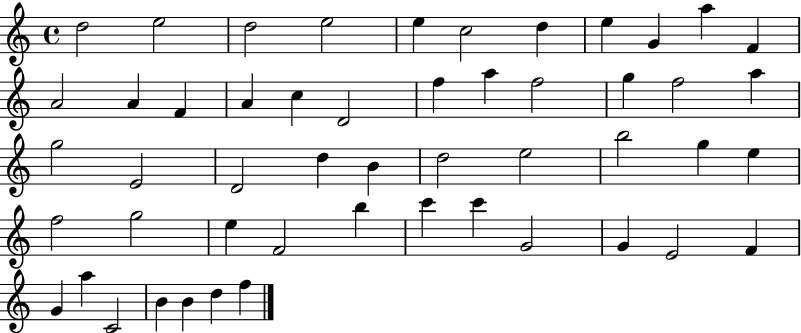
X:1
T:
M:C
L:1/8
K:C
d4 e4 | d4 e4 | e2 c4 d2 | e2 G2 a2 F2 |
A4 A2 F2 | A2 c2 D4 | f2 a2 f4 | g2 f4 a2 |
g4 E4 | D4 d2 B2 | d4 e4 | b4 g2 e2 |
f4 g4 | e2 F4 b2 | c'2 c'2 G4 | G2 E4 F2 |
G2 a2 C4 | B2 B2 d2 f2 |]